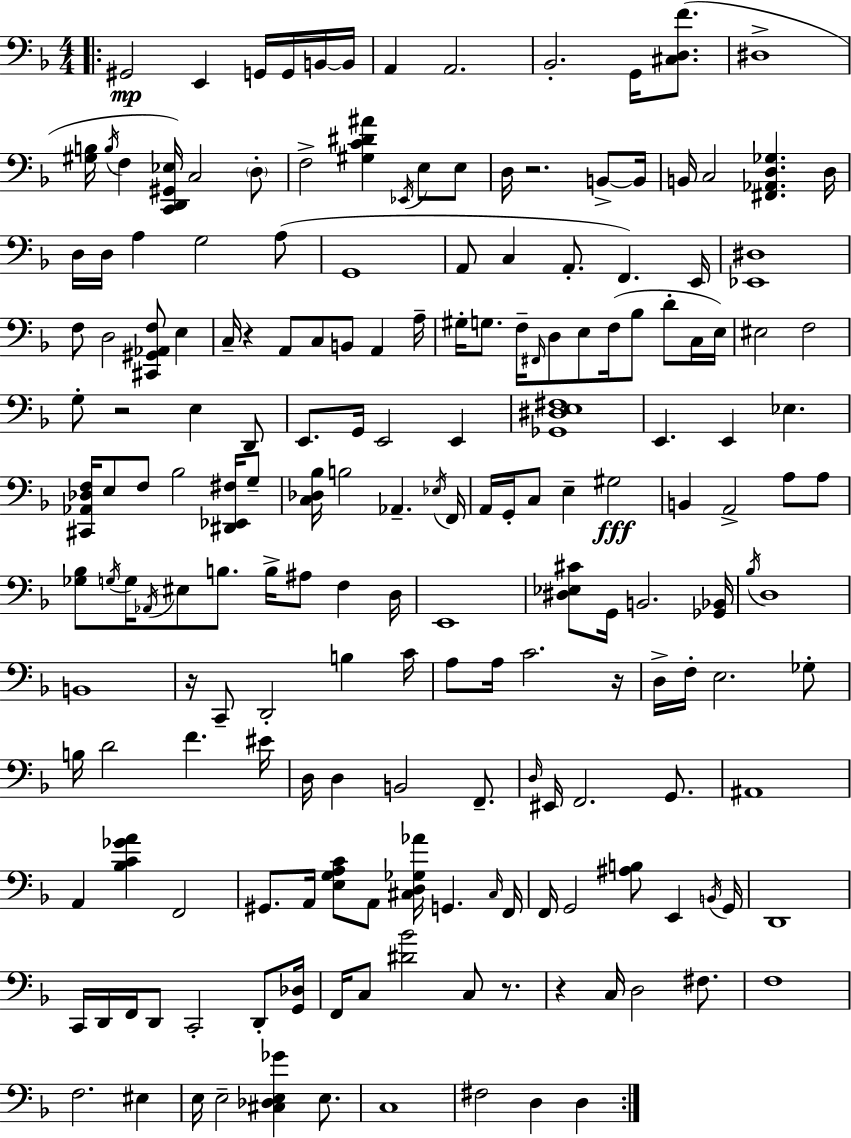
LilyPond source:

{
  \clef bass
  \numericTimeSignature
  \time 4/4
  \key f \major
  \repeat volta 2 { \bar ".|:" gis,2\mp e,4 g,16 g,16 b,16~ b,16 | a,4 a,2. | bes,2.-. g,16 <cis d f'>8.( | dis1-> | \break <gis b>16 \acciaccatura { b16 } f4 <c, d, gis, ees>16) c2 \parenthesize d8-. | f2-> <gis c' dis' ais'>4 \acciaccatura { ees,16 } e8 e8 | d16 r2. b,8->~ b,16 | b,16 c2 <fis, aes, d ges>4. d16 | \break d16 d16 a4 g2 a8( | g,1 | a,8 c4 a,8.-. f,4.) e,16 | <ees, dis>1 | \break f8 d2 <cis, gis, aes, f>8 e4 | c16-- r4 a,8 c8 b,8 a,4 a16-- | gis16-. g8. f16-- \grace { fis,16 } d8 e8 f16( bes8 d'8-. c16 e16) | eis2 f2 | \break g8-. r2 e4 d,8 | e,8. g,16 e,2 e,4 | <ges, dis e fis>1 | e,4. e,4 ees4. | \break <cis, aes, des f>16 e8 f8 bes2 <dis, ees, fis>16 g8-- | <c des bes>16 b2 aes,4.-- \acciaccatura { ees16 } f,16 | a,16 g,16-. c8 e4-- gis2\fff | b,4 a,2-> a8 a8 | \break <ges bes>8 \acciaccatura { g16 } g16 \acciaccatura { aes,16 } eis8 b8. b16-> ais8 f4 d16 | e,1 | <dis ees cis'>8 g,16 b,2. <ges, bes,>16 | \acciaccatura { bes16 } d1 | \break b,1 | r16 c,8-- d,2-. b4 c'16 | a8 a16 c'2. r16 | d16-> f16-. e2. ges8-. | \break b16 d'2 f'4. eis'16 | d16 d4 b,2 f,8.-- | \grace { d16 } eis,16 f,2. g,8. | ais,1 | \break a,4 <bes c' ges' a'>4 f,2 | gis,8. a,16 <e g a c'>8 a,8 <cis d ges aes'>16 g,4. \grace { cis16 } f,16 | f,16 g,2 <ais b>8 e,4 \acciaccatura { b,16 } g,16 | d,1 | \break c,16 d,16 f,16 d,8 c,2-. d,8-. <g, des>16 | f,16 c8 <dis' bes'>2 c8 r8. | r4 c16 d2 fis8. | f1 | \break f2. eis4 | e16 e2-- <cis des e ges'>4 e8. | c1 | fis2 d4 d4 | \break }
}